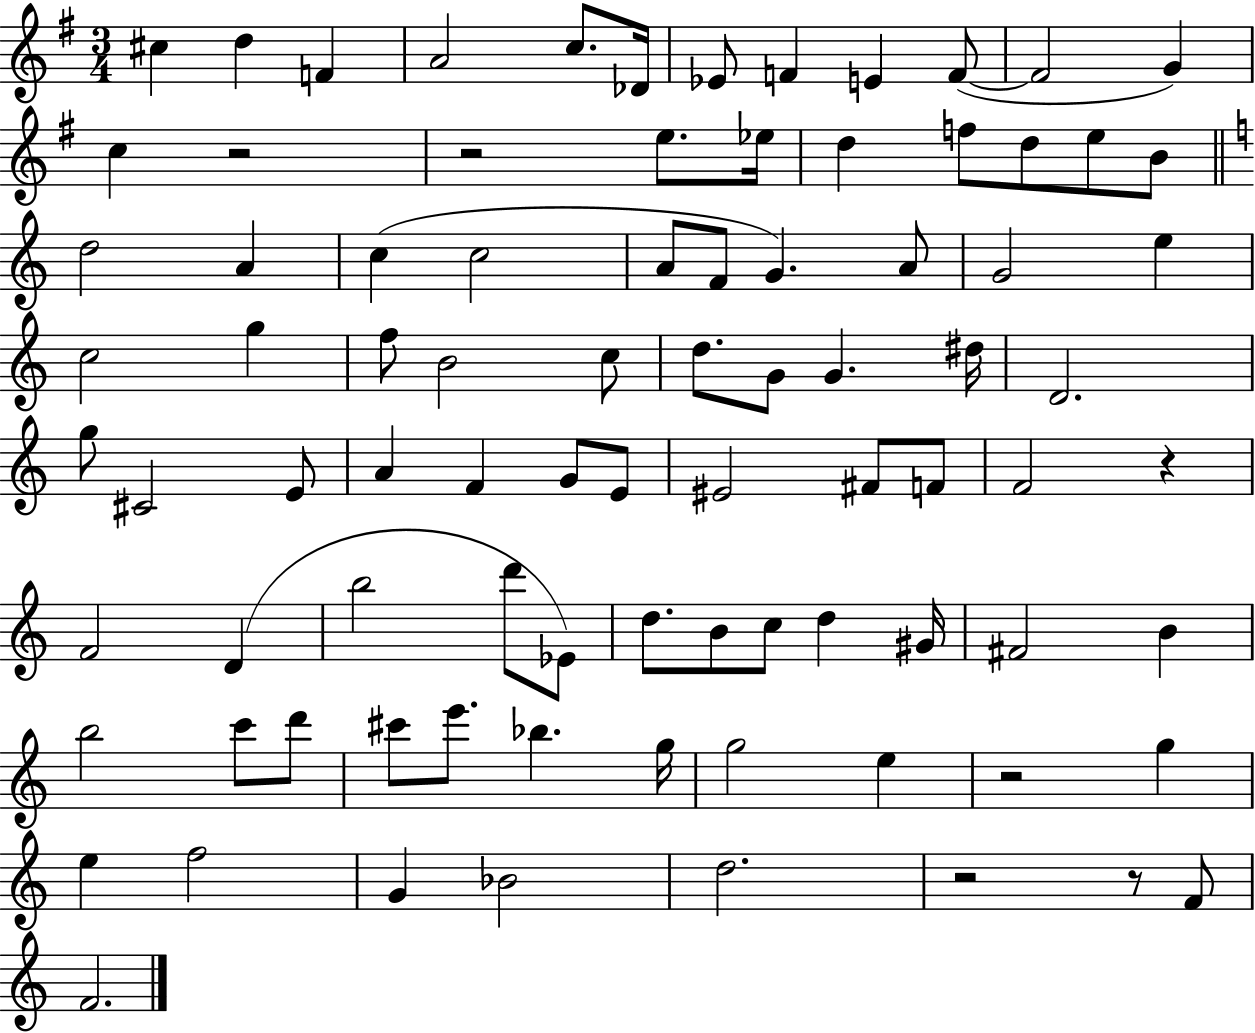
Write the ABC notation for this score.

X:1
T:
M:3/4
L:1/8
K:G
^c2 d2 =F2 | A4 c3/2 _D/2 | _E =F2 =E2 (=F- | =F4 G2) |
c2 z4 | z4 e3/2 _e/2 | d2 =f d e B ||
K:C
d4 A2 | (c2 c4 | A F G3) A | G4 e2 |
c4 g2 | f B4 c | d3/2 G G3 ^d/2 | D6 |
g ^C4 E | A2 F2 G E | ^E4 ^F =F | F4 z2 |
F4 (D2 | b4 d' _E) | d3/2 B c d2 ^G/2 | ^F4 B2 |
b4 c' d' | ^c' e'3/2 _b3 g/2 | g4 e2 | z4 g2 |
e2 f4 | G2 _B4 | d6 | z4 z F |
F6 |]